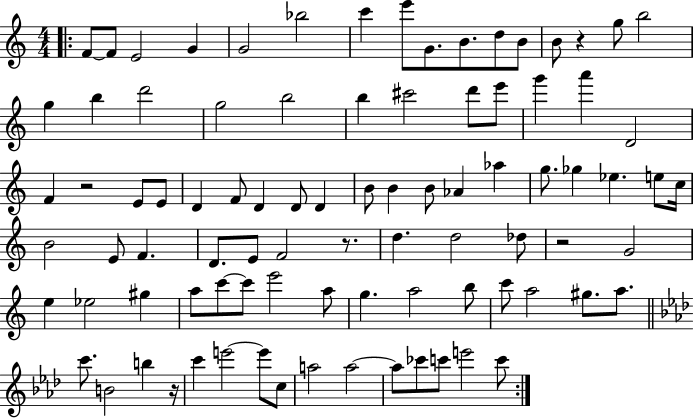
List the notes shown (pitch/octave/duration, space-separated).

F4/e F4/e E4/h G4/q G4/h Bb5/h C6/q E6/e G4/e. B4/e. D5/e B4/e B4/e R/q G5/e B5/h G5/q B5/q D6/h G5/h B5/h B5/q C#6/h D6/e E6/e G6/q A6/q D4/h F4/q R/h E4/e E4/e D4/q F4/e D4/q D4/e D4/q B4/e B4/q B4/e Ab4/q Ab5/q G5/e. Gb5/q Eb5/q. E5/e C5/s B4/h E4/e F4/q. D4/e. E4/e F4/h R/e. D5/q. D5/h Db5/e R/h G4/h E5/q Eb5/h G#5/q A5/e C6/e C6/e E6/h A5/e G5/q. A5/h B5/e C6/e A5/h G#5/e. A5/e. C6/e. B4/h B5/q R/s C6/q E6/h E6/e C5/e A5/h A5/h A5/e Cb6/e C6/e E6/h C6/e